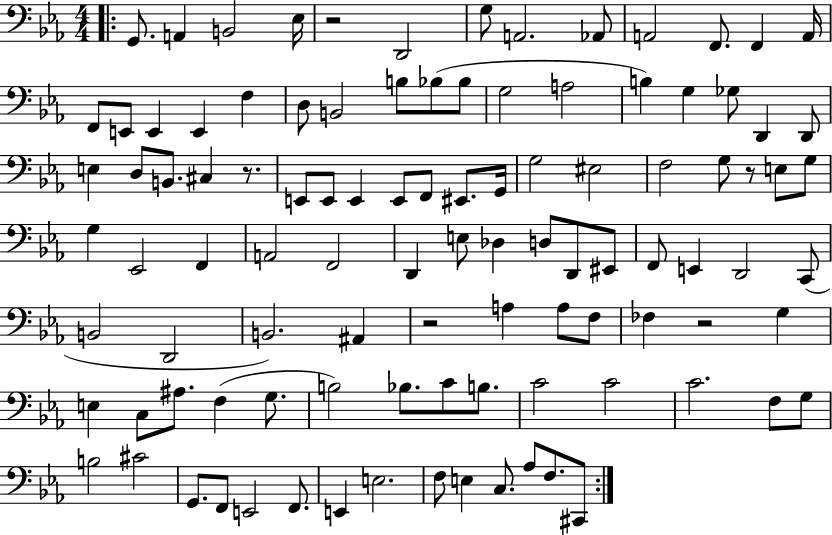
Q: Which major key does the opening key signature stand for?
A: Eb major